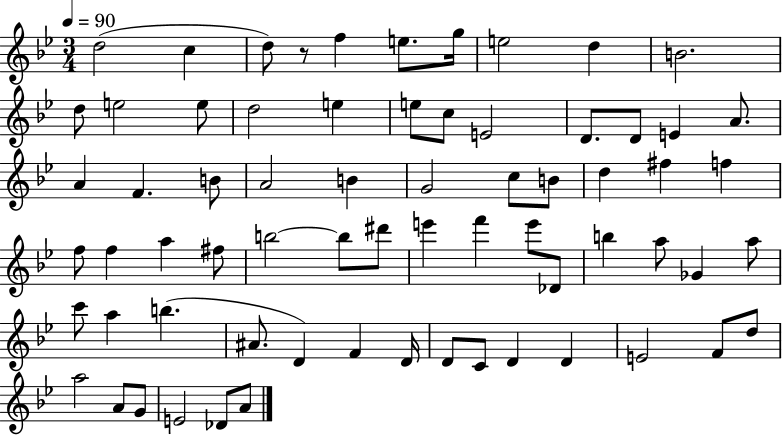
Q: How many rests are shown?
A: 1